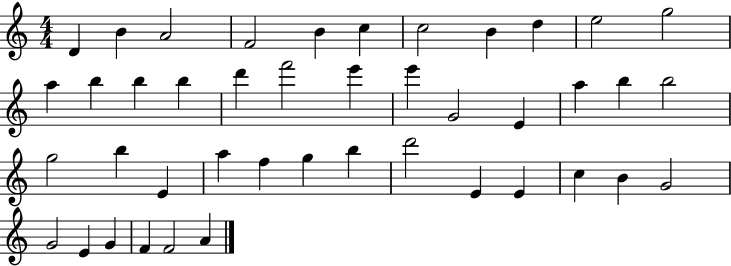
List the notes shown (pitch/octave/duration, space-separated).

D4/q B4/q A4/h F4/h B4/q C5/q C5/h B4/q D5/q E5/h G5/h A5/q B5/q B5/q B5/q D6/q F6/h E6/q E6/q G4/h E4/q A5/q B5/q B5/h G5/h B5/q E4/q A5/q F5/q G5/q B5/q D6/h E4/q E4/q C5/q B4/q G4/h G4/h E4/q G4/q F4/q F4/h A4/q